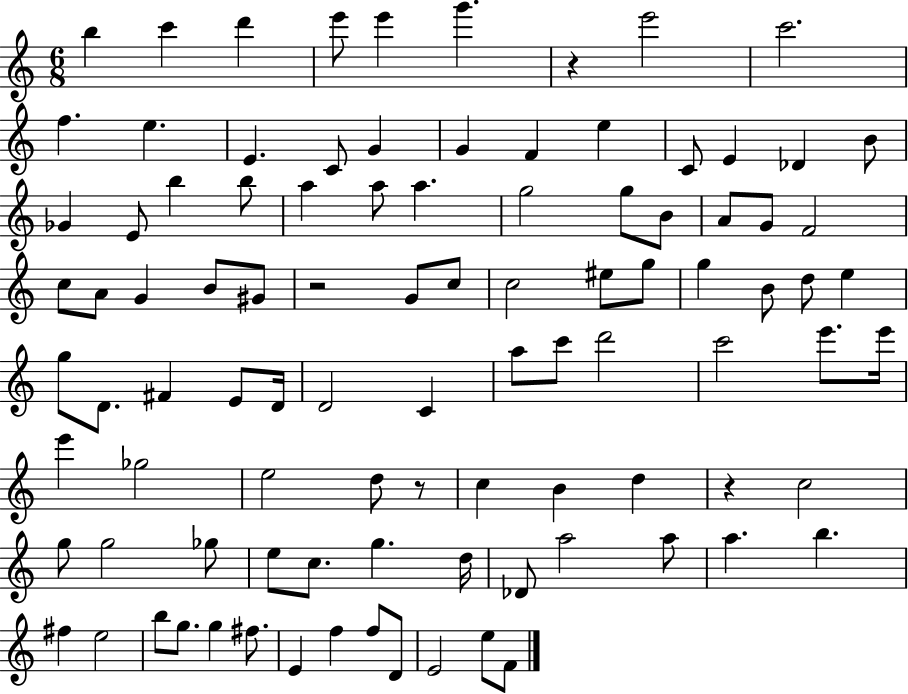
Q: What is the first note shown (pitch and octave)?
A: B5